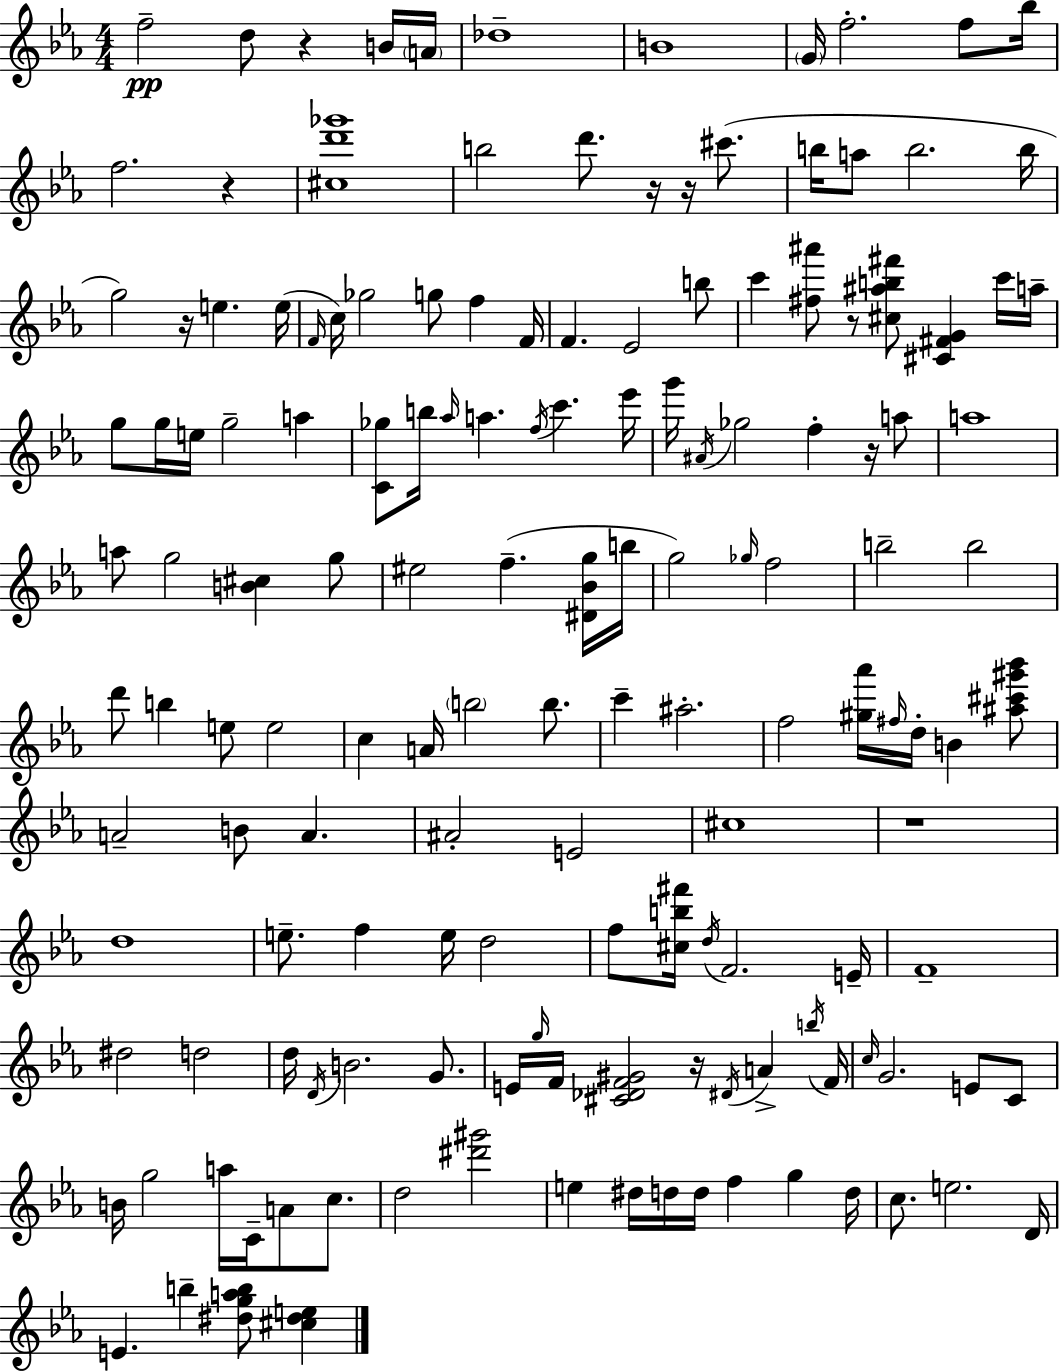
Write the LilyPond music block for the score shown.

{
  \clef treble
  \numericTimeSignature
  \time 4/4
  \key c \minor
  f''2--\pp d''8 r4 b'16 \parenthesize a'16 | des''1-- | b'1 | \parenthesize g'16 f''2.-. f''8 bes''16 | \break f''2. r4 | <cis'' d''' ges'''>1 | b''2 d'''8. r16 r16 cis'''8.( | b''16 a''8 b''2. b''16 | \break g''2) r16 e''4. e''16( | \grace { f'16 } c''16) ges''2 g''8 f''4 f'16 | f'4. ees'2 b''8 | c'''4 <fis'' ais'''>8 r8 <cis'' ais'' b'' fis'''>8 <cis' fis' g'>4 c'''16 a''16-- | \break g''8 g''16 e''16 g''2-- a''4 | <c' ges''>8 b''16 \grace { aes''16 } a''4. \acciaccatura { f''16 } c'''4. ees'''16 | g'''16 \acciaccatura { ais'16 } ges''2 f''4-. r16 a''8 | a''1 | \break a''8 g''2 <b' cis''>4 g''8 | eis''2 f''4.--( <dis' bes' g''>16 b''16 | g''2) \grace { ges''16 } f''2 | b''2-- b''2 | \break d'''8 b''4 e''8 e''2 | c''4 a'16 \parenthesize b''2 b''8. | c'''4-- ais''2.-. | f''2 <gis'' aes'''>16 \grace { fis''16 } d''16-. b'4 <ais'' cis''' gis''' bes'''>8 | \break a'2-- b'8 a'4. | ais'2-. e'2 | cis''1 | r1 | \break d''1 | e''8.-- f''4 e''16 d''2 | f''8 <cis'' b'' fis'''>16 \acciaccatura { d''16 } f'2. e'16-- | f'1-- | \break dis''2 d''2 | d''16 \acciaccatura { d'16 } b'2. g'8. | e'16 \grace { g''16 } f'16 <cis' des' f' gis'>2 r16 \acciaccatura { dis'16 } a'4-> \acciaccatura { b''16 } f'16 | \grace { c''16 } g'2. e'8 c'8 | \break b'16 g''2 a''16 c'16-- a'8 c''8. | d''2 <dis''' gis'''>2 | e''4 dis''16 d''16 d''16 f''4 g''4 d''16 | c''8. e''2. d'16 | \break e'4. b''4-- <dis'' g'' a'' b''>8 <cis'' dis'' e''>4 | \bar "|."
}